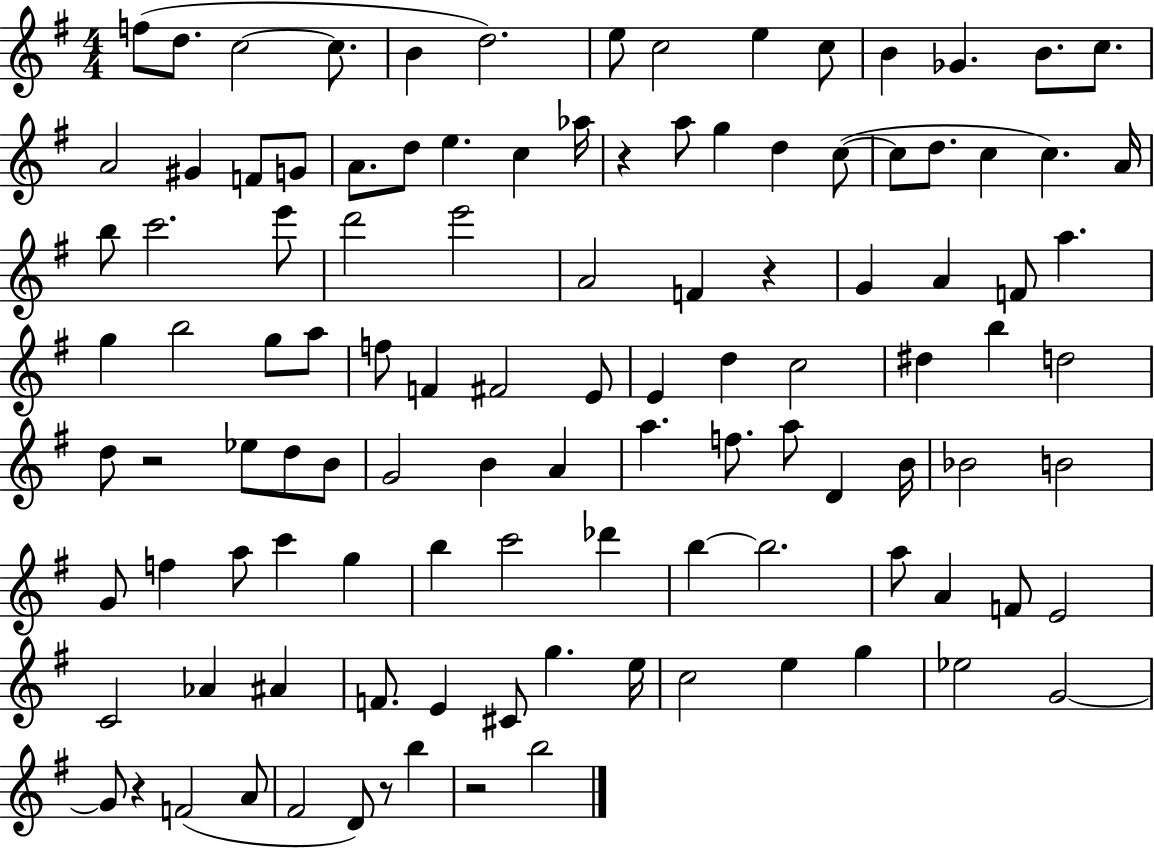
{
  \clef treble
  \numericTimeSignature
  \time 4/4
  \key g \major
  f''8( d''8. c''2~ c''8. | b'4 d''2.) | e''8 c''2 e''4 c''8 | b'4 ges'4. b'8. c''8. | \break a'2 gis'4 f'8 g'8 | a'8. d''8 e''4. c''4 aes''16 | r4 a''8 g''4 d''4 c''8~( | c''8 d''8. c''4 c''4.) a'16 | \break b''8 c'''2. e'''8 | d'''2 e'''2 | a'2 f'4 r4 | g'4 a'4 f'8 a''4. | \break g''4 b''2 g''8 a''8 | f''8 f'4 fis'2 e'8 | e'4 d''4 c''2 | dis''4 b''4 d''2 | \break d''8 r2 ees''8 d''8 b'8 | g'2 b'4 a'4 | a''4. f''8. a''8 d'4 b'16 | bes'2 b'2 | \break g'8 f''4 a''8 c'''4 g''4 | b''4 c'''2 des'''4 | b''4~ b''2. | a''8 a'4 f'8 e'2 | \break c'2 aes'4 ais'4 | f'8. e'4 cis'8 g''4. e''16 | c''2 e''4 g''4 | ees''2 g'2~ | \break g'8 r4 f'2( a'8 | fis'2 d'8) r8 b''4 | r2 b''2 | \bar "|."
}